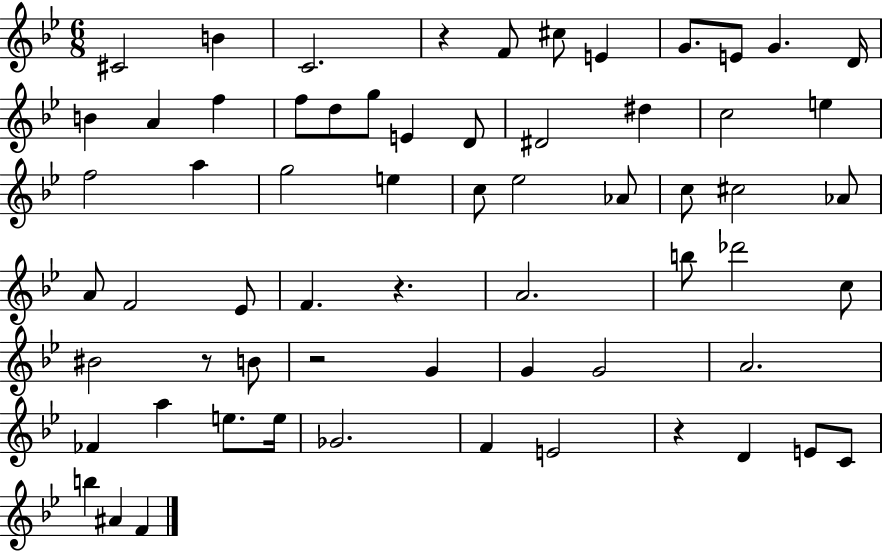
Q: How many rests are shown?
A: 5